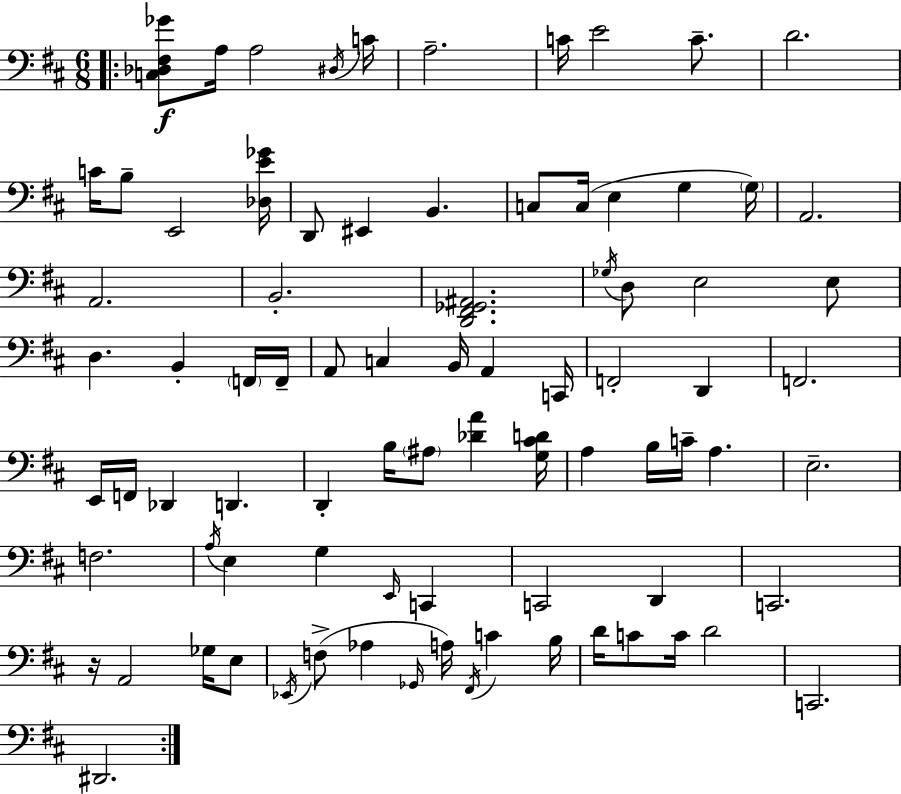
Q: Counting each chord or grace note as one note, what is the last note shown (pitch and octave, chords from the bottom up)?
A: D#2